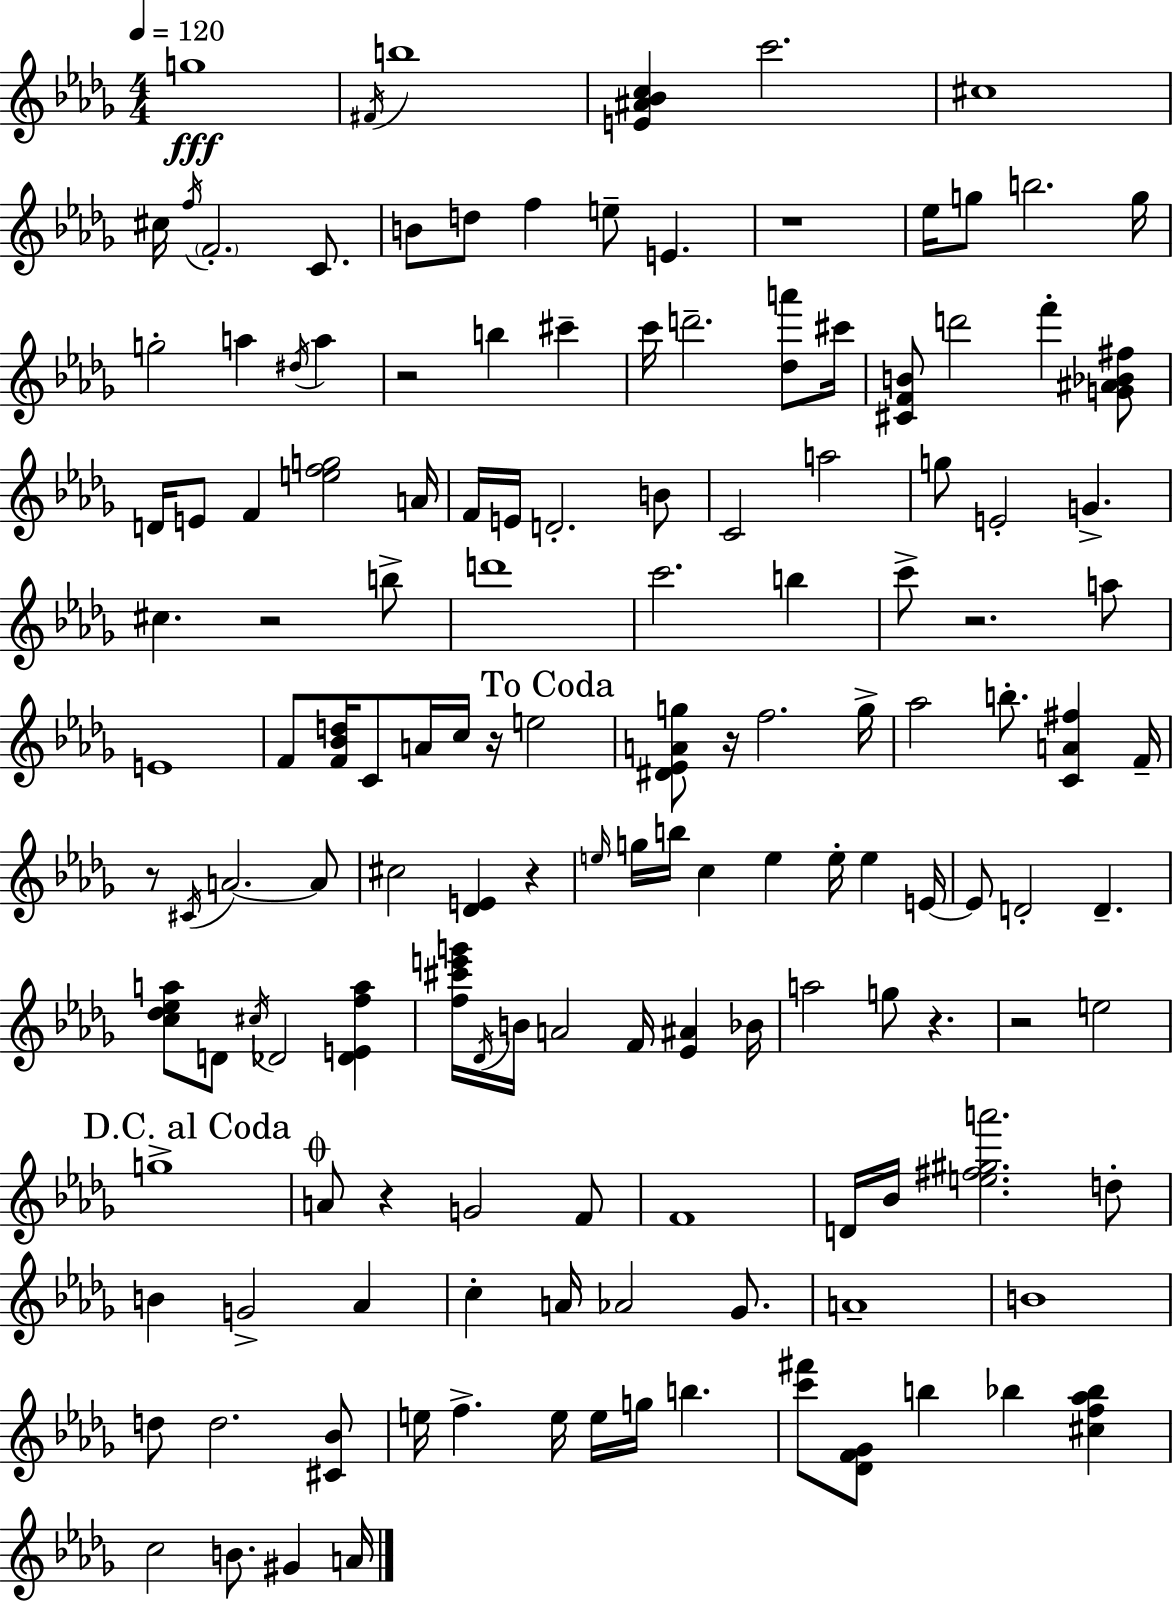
X:1
T:
M:4/4
L:1/8
Q:1/4=120
K:Bbm
!fff!=g8 | {/^F/2} =b8 | [=E^ABc]2 c'6 | ^c8 |
^c/2 {/f/2} .F6 =C3/2 | =B =d f2 !tenuto!=e =E3 | z8 | e/2 =g =b6 =g/2 |
.=g4 =a2 {/^d/2} =a2 | z4 =b2 !tenuto!^c'2 | c'/2 !tenuto!=d'6 [_d=a'] ^c'/2 | [^CF=B] =d'4 .f'2 [=G^A_B^f] |
=D/2 =E F2 [=ef=g]4 =A/2 | F/2 =E/2 .=D6 =B | C4 =a4 | =g .=E4 !accent!=G3 |
^c3 z4 !accent!=b | =d'8 | c'6 =b2 | !accent!c' z6 =a |
=E8 | F [FB=d]/2 C =A/2 c/2 z/2 =e4 "^To Coda"| [^DE=A=g] z/2 f6 !accent!=g/2 | a4 .=b3/2 [C=A^f]2 !tenuto!=F/2 |
z {/^C/2} =A6- =A | ^c4 [D=E]2 z2 | {=e/2} =g/2 =b/2 c2 =e2 .=e/2 =e2 =E/2- | =E .=D4 !tenuto!=D3 |
[cde=a] =D {/^c/2} _D4 [_D=Ef=a]2 | [f^c'=e'=g']/2 {/D/2} =B/2 =A4 F/2 [_E^A]2 _B/2 | =a4 =g z3 | z4 =e4 |
!accent!=g8 "^D.C. al Coda"| !coda!=A z2 =G4 F | F8 | =D/2 B/2 [=e^f^g=a']6 .=d |
=B2 !accent!=G4 A2 | .c2 =A/2 _A4 G3/2 | !tenuto!=A8 | =B8 |
=d =d6 [^CB] | =e/2 !accent!f3 =e/2 =e/2 =g/2 =b3 | [c'^f'] [D=FG] =b2 _b2 [^c=fa_b]2 | c4 =B3/2 ^G2 =A/2 |]